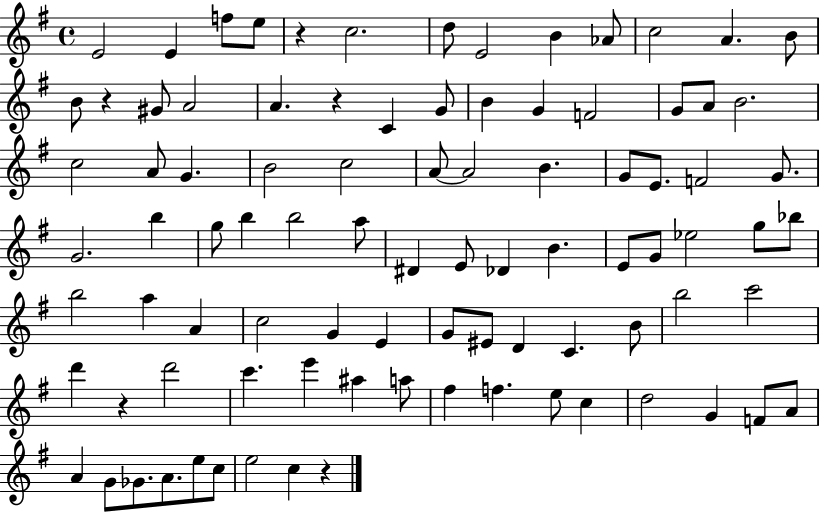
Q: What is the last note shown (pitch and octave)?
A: C5